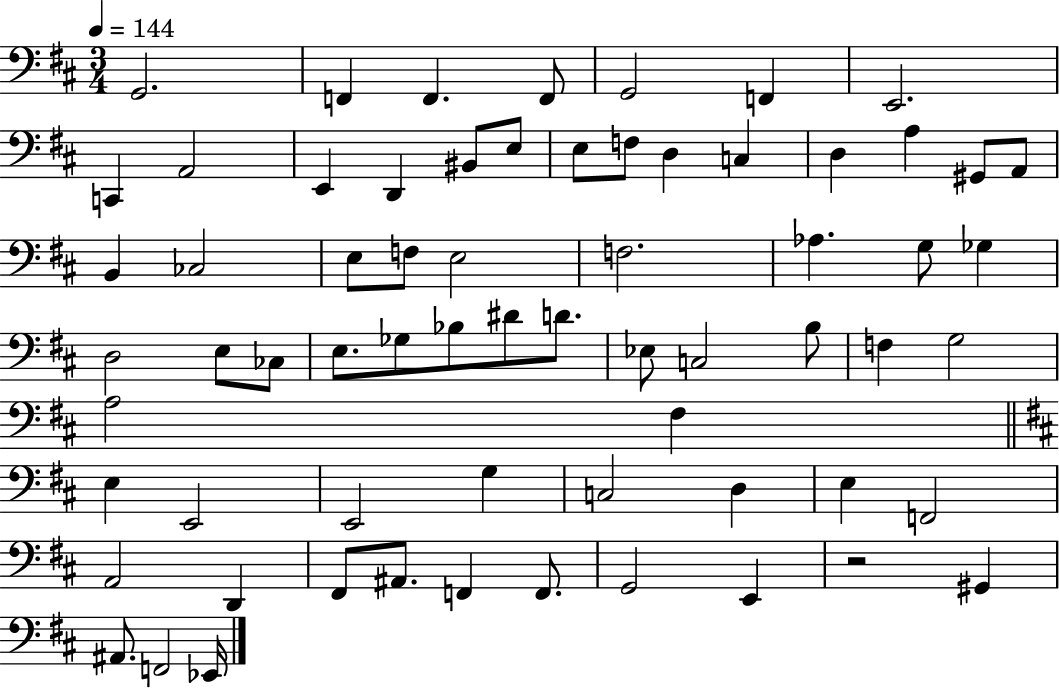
G2/h. F2/q F2/q. F2/e G2/h F2/q E2/h. C2/q A2/h E2/q D2/q B#2/e E3/e E3/e F3/e D3/q C3/q D3/q A3/q G#2/e A2/e B2/q Cb3/h E3/e F3/e E3/h F3/h. Ab3/q. G3/e Gb3/q D3/h E3/e Cb3/e E3/e. Gb3/e Bb3/e D#4/e D4/e. Eb3/e C3/h B3/e F3/q G3/h A3/h F#3/q E3/q E2/h E2/h G3/q C3/h D3/q E3/q F2/h A2/h D2/q F#2/e A#2/e. F2/q F2/e. G2/h E2/q R/h G#2/q A#2/e. F2/h Eb2/s